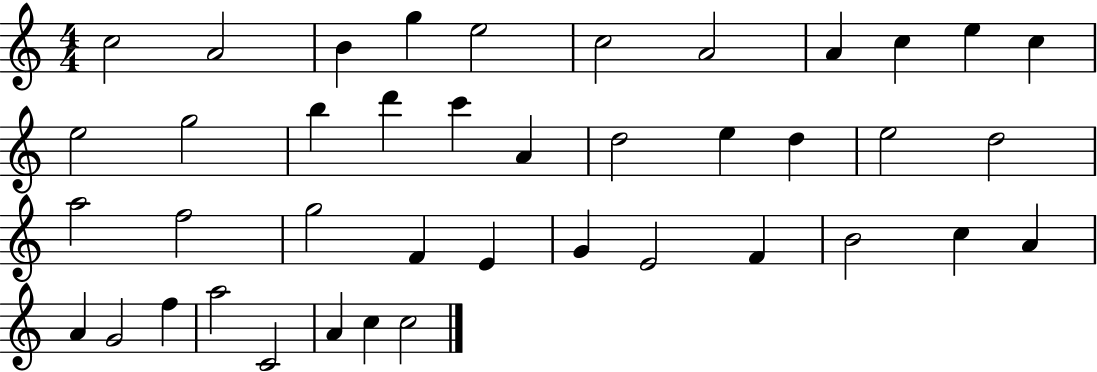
{
  \clef treble
  \numericTimeSignature
  \time 4/4
  \key c \major
  c''2 a'2 | b'4 g''4 e''2 | c''2 a'2 | a'4 c''4 e''4 c''4 | \break e''2 g''2 | b''4 d'''4 c'''4 a'4 | d''2 e''4 d''4 | e''2 d''2 | \break a''2 f''2 | g''2 f'4 e'4 | g'4 e'2 f'4 | b'2 c''4 a'4 | \break a'4 g'2 f''4 | a''2 c'2 | a'4 c''4 c''2 | \bar "|."
}